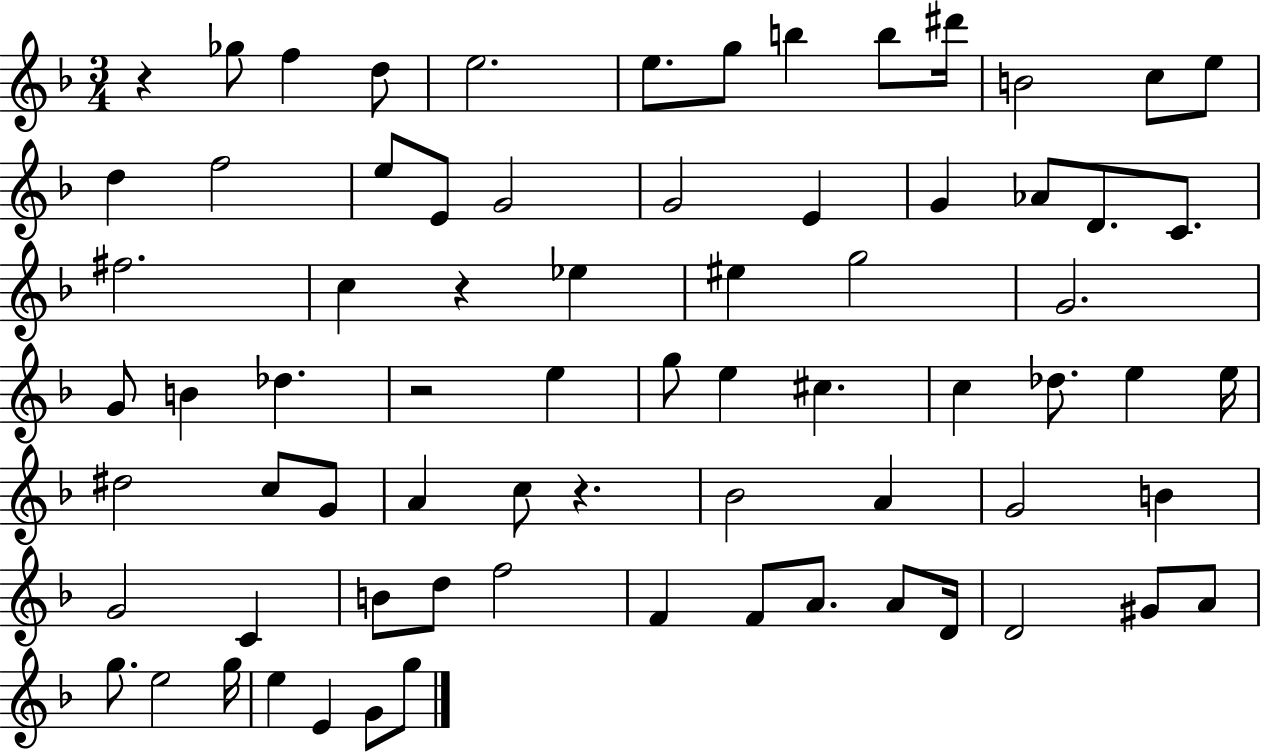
{
  \clef treble
  \numericTimeSignature
  \time 3/4
  \key f \major
  r4 ges''8 f''4 d''8 | e''2. | e''8. g''8 b''4 b''8 dis'''16 | b'2 c''8 e''8 | \break d''4 f''2 | e''8 e'8 g'2 | g'2 e'4 | g'4 aes'8 d'8. c'8. | \break fis''2. | c''4 r4 ees''4 | eis''4 g''2 | g'2. | \break g'8 b'4 des''4. | r2 e''4 | g''8 e''4 cis''4. | c''4 des''8. e''4 e''16 | \break dis''2 c''8 g'8 | a'4 c''8 r4. | bes'2 a'4 | g'2 b'4 | \break g'2 c'4 | b'8 d''8 f''2 | f'4 f'8 a'8. a'8 d'16 | d'2 gis'8 a'8 | \break g''8. e''2 g''16 | e''4 e'4 g'8 g''8 | \bar "|."
}